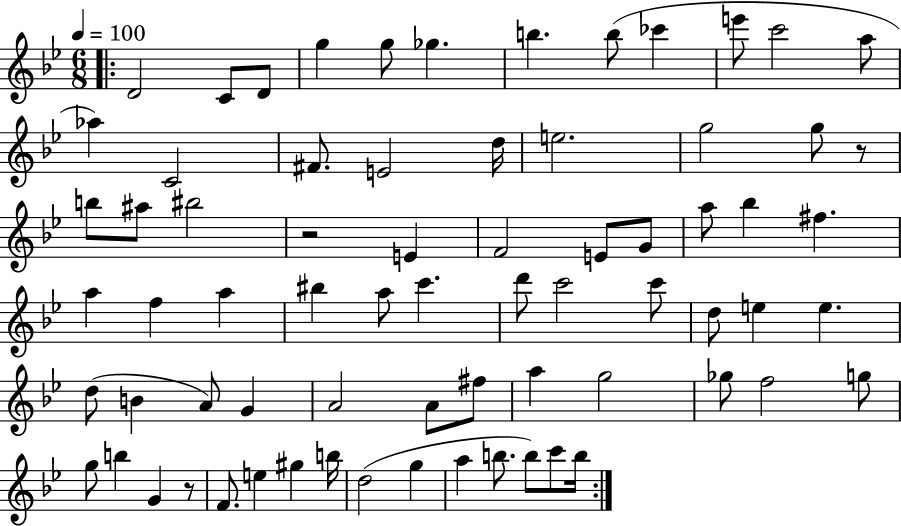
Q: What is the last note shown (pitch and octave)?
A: B5